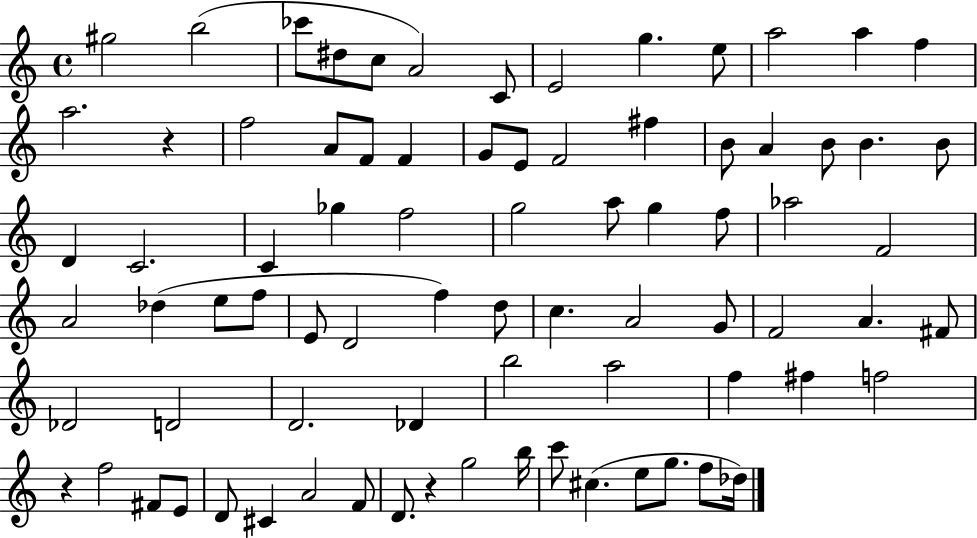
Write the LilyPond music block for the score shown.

{
  \clef treble
  \time 4/4
  \defaultTimeSignature
  \key c \major
  gis''2 b''2( | ces'''8 dis''8 c''8 a'2) c'8 | e'2 g''4. e''8 | a''2 a''4 f''4 | \break a''2. r4 | f''2 a'8 f'8 f'4 | g'8 e'8 f'2 fis''4 | b'8 a'4 b'8 b'4. b'8 | \break d'4 c'2. | c'4 ges''4 f''2 | g''2 a''8 g''4 f''8 | aes''2 f'2 | \break a'2 des''4( e''8 f''8 | e'8 d'2 f''4) d''8 | c''4. a'2 g'8 | f'2 a'4. fis'8 | \break des'2 d'2 | d'2. des'4 | b''2 a''2 | f''4 fis''4 f''2 | \break r4 f''2 fis'8 e'8 | d'8 cis'4 a'2 f'8 | d'8. r4 g''2 b''16 | c'''8 cis''4.( e''8 g''8. f''8 des''16) | \break \bar "|."
}